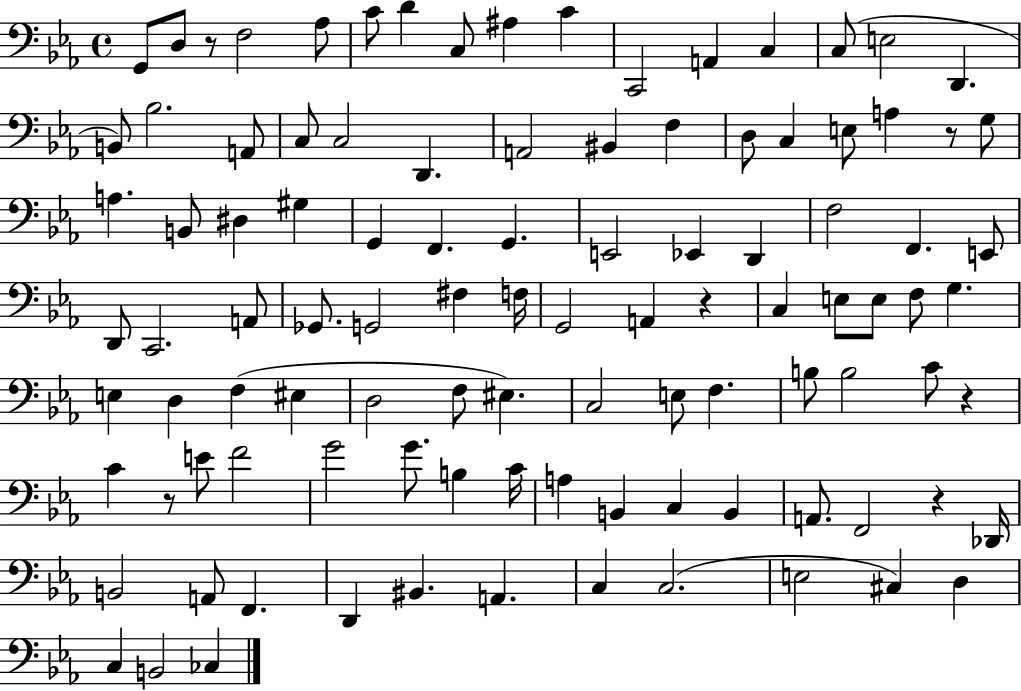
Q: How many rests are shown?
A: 6